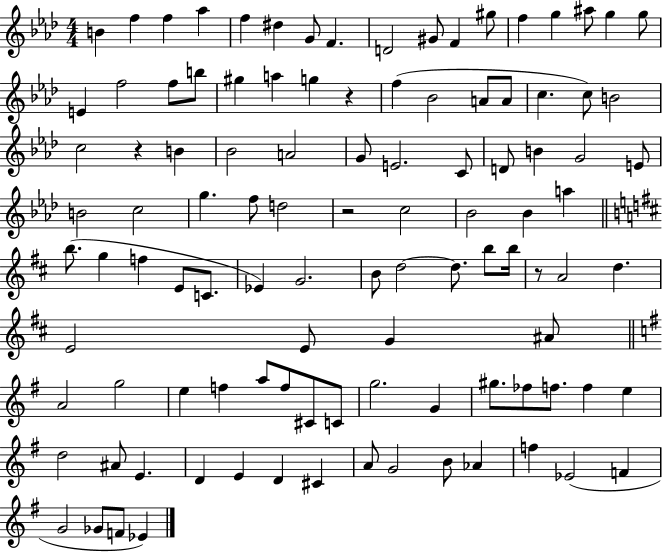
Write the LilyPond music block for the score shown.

{
  \clef treble
  \numericTimeSignature
  \time 4/4
  \key aes \major
  b'4 f''4 f''4 aes''4 | f''4 dis''4 g'8 f'4. | d'2 gis'8 f'4 gis''8 | f''4 g''4 ais''8 g''4 g''8 | \break e'4 f''2 f''8 b''8 | gis''4 a''4 g''4 r4 | f''4( bes'2 a'8 a'8 | c''4. c''8) b'2 | \break c''2 r4 b'4 | bes'2 a'2 | g'8 e'2. c'8 | d'8 b'4 g'2 e'8 | \break b'2 c''2 | g''4. f''8 d''2 | r2 c''2 | bes'2 bes'4 a''4 | \break \bar "||" \break \key b \minor b''8.( g''4 f''4 e'8 c'8. | ees'4) g'2. | b'8 d''2~ d''8. b''8 b''16 | r8 a'2 d''4. | \break e'2 e'8 g'4 ais'8 | \bar "||" \break \key e \minor a'2 g''2 | e''4 f''4 a''8 f''8 cis'8 c'8 | g''2. g'4 | gis''8. fes''8 f''8. f''4 e''4 | \break d''2 ais'8 e'4. | d'4 e'4 d'4 cis'4 | a'8 g'2 b'8 aes'4 | f''4 ees'2( f'4 | \break g'2 ges'8 f'8 ees'4) | \bar "|."
}